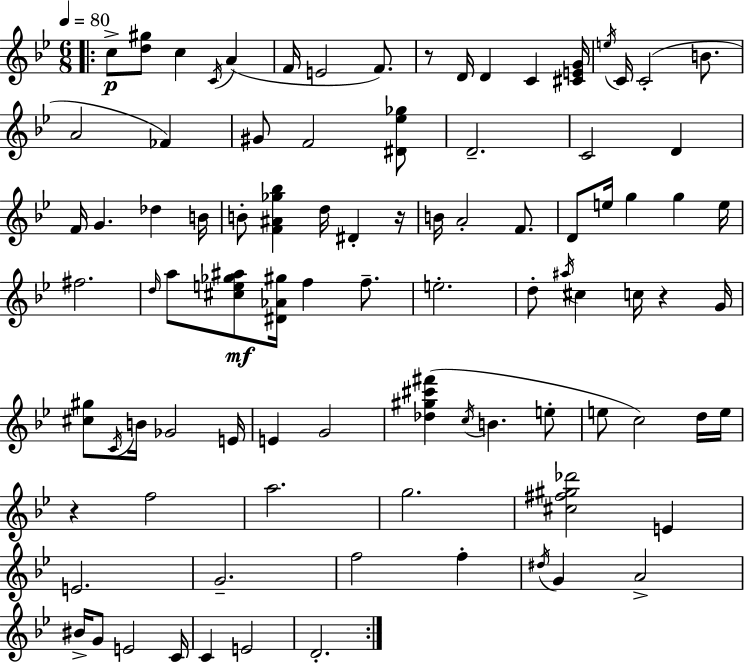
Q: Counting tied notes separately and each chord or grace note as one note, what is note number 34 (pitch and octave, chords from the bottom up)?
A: A4